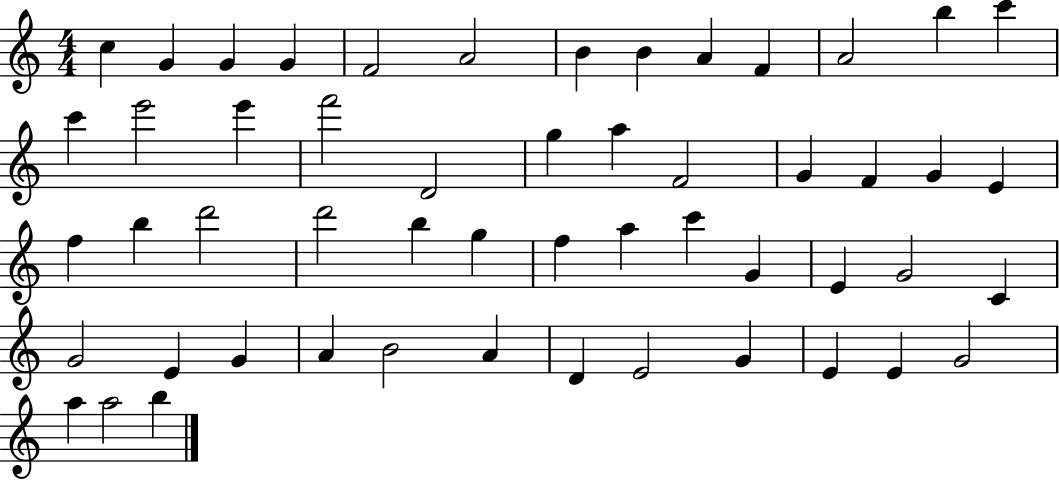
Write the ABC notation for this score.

X:1
T:
M:4/4
L:1/8
K:C
c2 G2 G2 G2 | F4 A4 | B2 B2 A2 F2 | A4 b2 c'2 |
c'2 e'4 e'2 | f'4 D4 | g2 a2 F4 | G2 F2 G2 E2 |
f2 b2 d'4 | d'4 b2 g2 | f2 a2 c'2 G2 | E2 G4 C2 |
G4 E2 G2 | A2 B4 A2 | D2 E4 G2 | E2 E2 G4 |
a2 a4 b2 |]